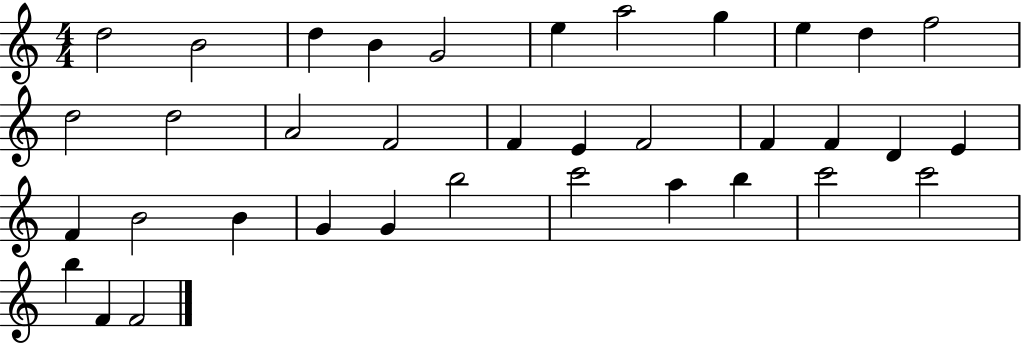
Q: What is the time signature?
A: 4/4